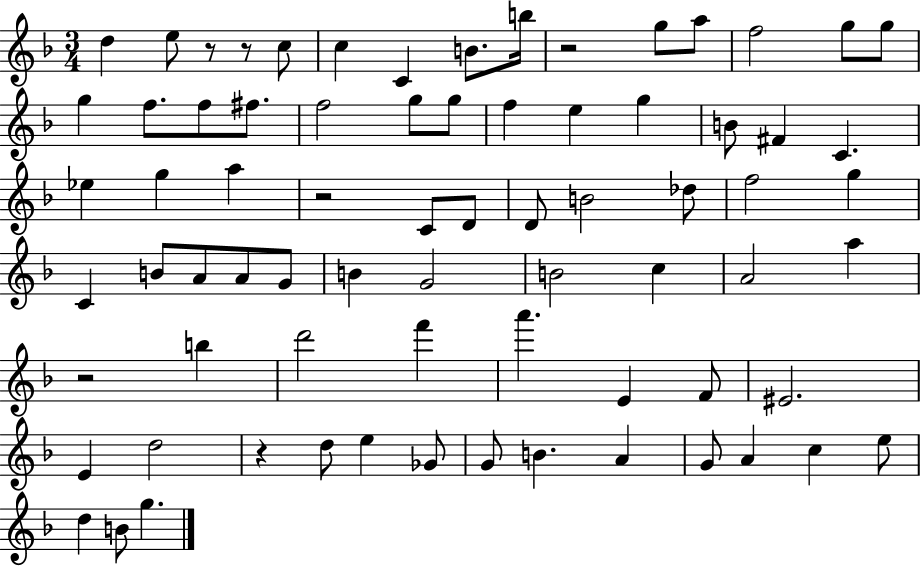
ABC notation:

X:1
T:
M:3/4
L:1/8
K:F
d2 e z z c | c2 C2 =B3/2 =b/2 | z4 g a | f4 g g |
g2 f3/2 f ^f3/2 | f4 g g | f2 e2 g2 | =B ^F2 C3 |
_e2 g2 a2 | z4 C D | D =B4 _d | f4 g2 |
C2 =B A A G | =B2 G4 | =B4 c2 | A4 a2 |
z4 =b2 | d'4 f'2 | a'3 E2 F | ^E6 |
E2 d4 | z2 d e2 _G | G =B3 A2 | G A2 c2 e |
d2 =B g3 |]